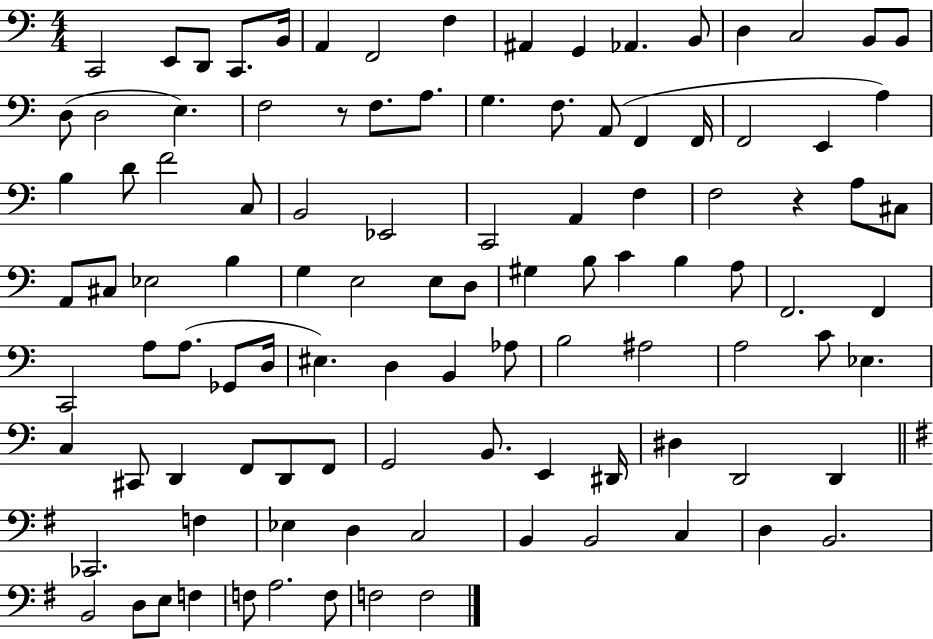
C2/h E2/e D2/e C2/e. B2/s A2/q F2/h F3/q A#2/q G2/q Ab2/q. B2/e D3/q C3/h B2/e B2/e D3/e D3/h E3/q. F3/h R/e F3/e. A3/e. G3/q. F3/e. A2/e F2/q F2/s F2/h E2/q A3/q B3/q D4/e F4/h C3/e B2/h Eb2/h C2/h A2/q F3/q F3/h R/q A3/e C#3/e A2/e C#3/e Eb3/h B3/q G3/q E3/h E3/e D3/e G#3/q B3/e C4/q B3/q A3/e F2/h. F2/q C2/h A3/e A3/e. Gb2/e D3/s E#3/q. D3/q B2/q Ab3/e B3/h A#3/h A3/h C4/e Eb3/q. C3/q C#2/e D2/q F2/e D2/e F2/e G2/h B2/e. E2/q D#2/s D#3/q D2/h D2/q Cb2/h. F3/q Eb3/q D3/q C3/h B2/q B2/h C3/q D3/q B2/h. B2/h D3/e E3/e F3/q F3/e A3/h. F3/e F3/h F3/h